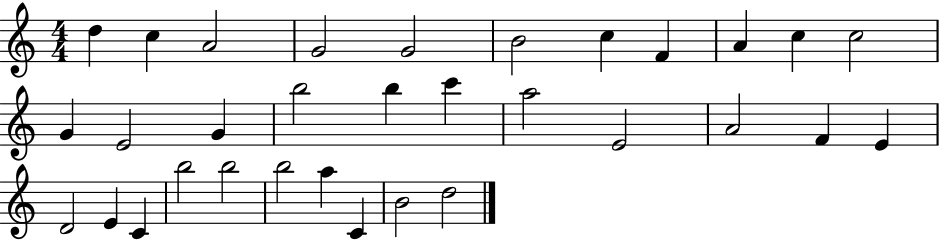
{
  \clef treble
  \numericTimeSignature
  \time 4/4
  \key c \major
  d''4 c''4 a'2 | g'2 g'2 | b'2 c''4 f'4 | a'4 c''4 c''2 | \break g'4 e'2 g'4 | b''2 b''4 c'''4 | a''2 e'2 | a'2 f'4 e'4 | \break d'2 e'4 c'4 | b''2 b''2 | b''2 a''4 c'4 | b'2 d''2 | \break \bar "|."
}